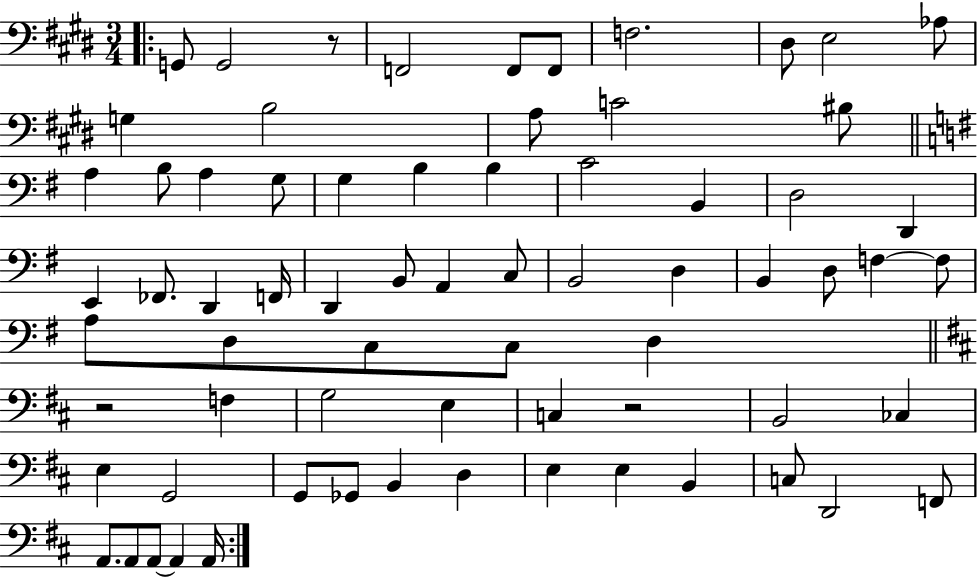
G2/e G2/h R/e F2/h F2/e F2/e F3/h. D#3/e E3/h Ab3/e G3/q B3/h A3/e C4/h B#3/e A3/q B3/e A3/q G3/e G3/q B3/q B3/q C4/h B2/q D3/h D2/q E2/q Fb2/e. D2/q F2/s D2/q B2/e A2/q C3/e B2/h D3/q B2/q D3/e F3/q F3/e A3/e D3/e C3/e C3/e D3/q R/h F3/q G3/h E3/q C3/q R/h B2/h Cb3/q E3/q G2/h G2/e Gb2/e B2/q D3/q E3/q E3/q B2/q C3/e D2/h F2/e A2/e. A2/e A2/e A2/q A2/s